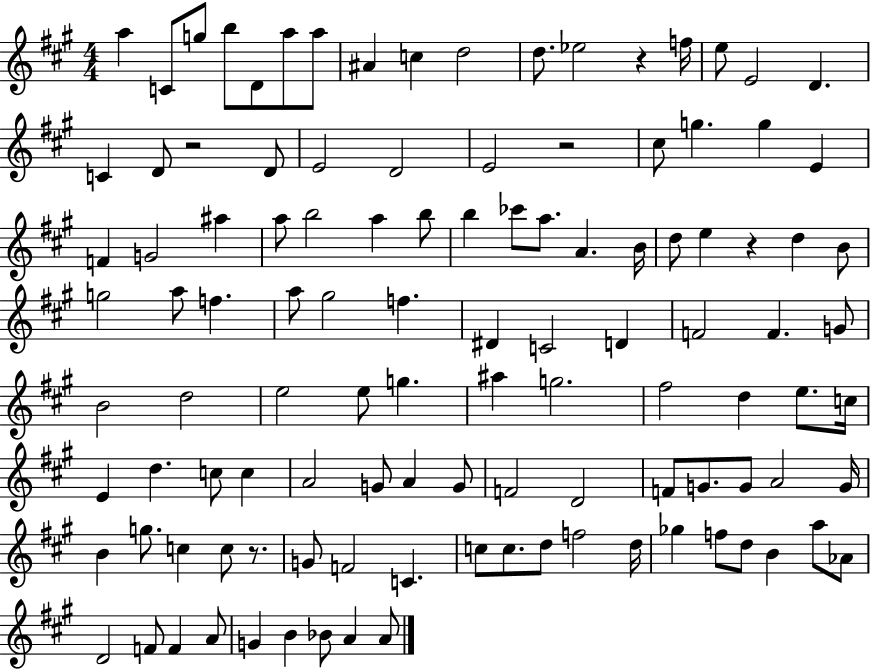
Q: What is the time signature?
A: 4/4